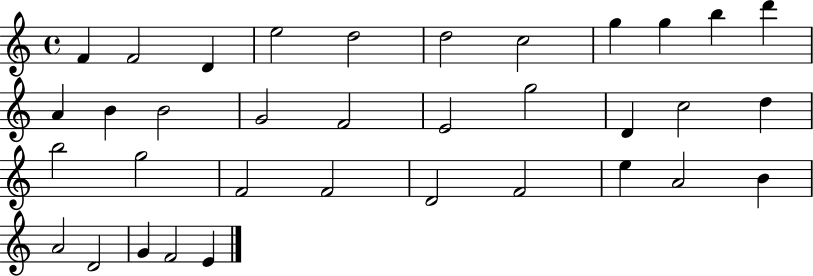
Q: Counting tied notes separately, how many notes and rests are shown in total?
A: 35